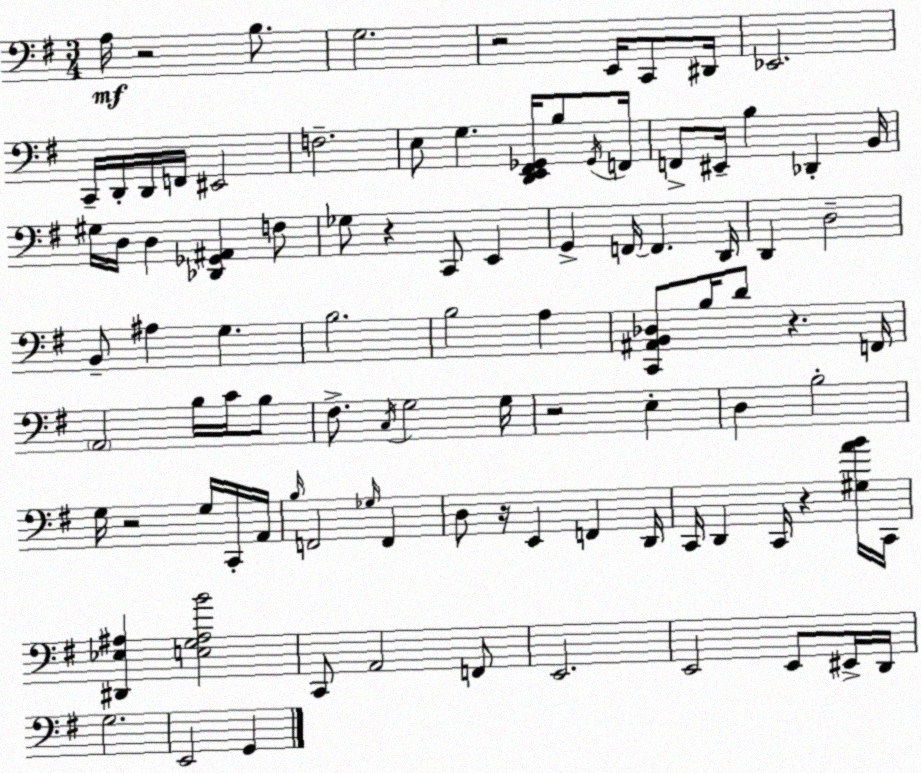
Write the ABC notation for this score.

X:1
T:
M:3/4
L:1/8
K:G clef=bass
!mf!A,/2 z4 B,3/2 | G,6 | z4 E,,/2 C,, ^D,,/2 | _E,,6 |
!tenuto!C,,/2 .D,,/2 D,,/2 =F,,/2 ^E,,4 | !tenuto!=F,6 | E, G,3 [D,,E,,F,,_G,,]/2 B, {/_G,,/2} =F,,/2 | !accent!=F,, !tenuto!^E,,/2 B,2 ._D,,2 B,,/2 |
^G,/2 D,/2 D,2 [_D,,_G,,^A,,]2 =F, | _G, z2 C,, E,,2 | !accent!G,,2 =F,,/2- =F,,3 D,,/2 | D,,2 !tenuto!D,4 |
!tenuto!B,, ^A,2 G,3 | B,6 | B,4 A,2 | [C,,^A,,B,,_D,] B,/2 =D z3 =F,,/2 |
A,,4 B,/2 C/2 B, | !accent!F,3/2 {/C,/2} G,4 G,/2 | z4 .E,2 | D,2 .B,4 |
G,/2 z4 G,/2 .C,,/2 A,,/2 | {B,/2} =F,,4 {_G,/2} =F,,2 | D, z/2 E,,2 =F,,2 D,,/2 | C,,/2 D,,2 C,,/2 z2 [^G,AB]/2 C,,/2 |
[^D,,_E,^A,]2 [=E,G,^A,B]4 | C,, A,,4 =F,, | E,,6 | E,,4 E,, !accent!^E,,/2 D,,/2 |
G,6 | E,,4 G,,2 |]